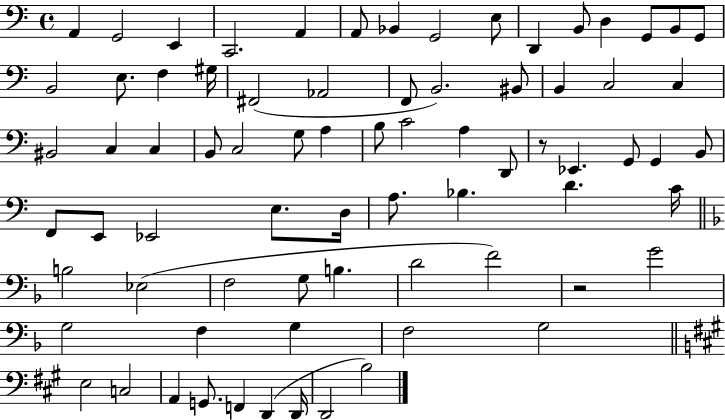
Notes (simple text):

A2/q G2/h E2/q C2/h. A2/q A2/e Bb2/q G2/h E3/e D2/q B2/e D3/q G2/e B2/e G2/e B2/h E3/e. F3/q G#3/s F#2/h Ab2/h F2/e B2/h. B#2/e B2/q C3/h C3/q B#2/h C3/q C3/q B2/e C3/h G3/e A3/q B3/e C4/h A3/q D2/e R/e Eb2/q. G2/e G2/q B2/e F2/e E2/e Eb2/h E3/e. D3/s A3/e. Bb3/q. D4/q. C4/s B3/h Eb3/h F3/h G3/e B3/q. D4/h F4/h R/h G4/h G3/h F3/q G3/q F3/h G3/h E3/h C3/h A2/q G2/e. F2/q D2/q D2/s D2/h B3/h